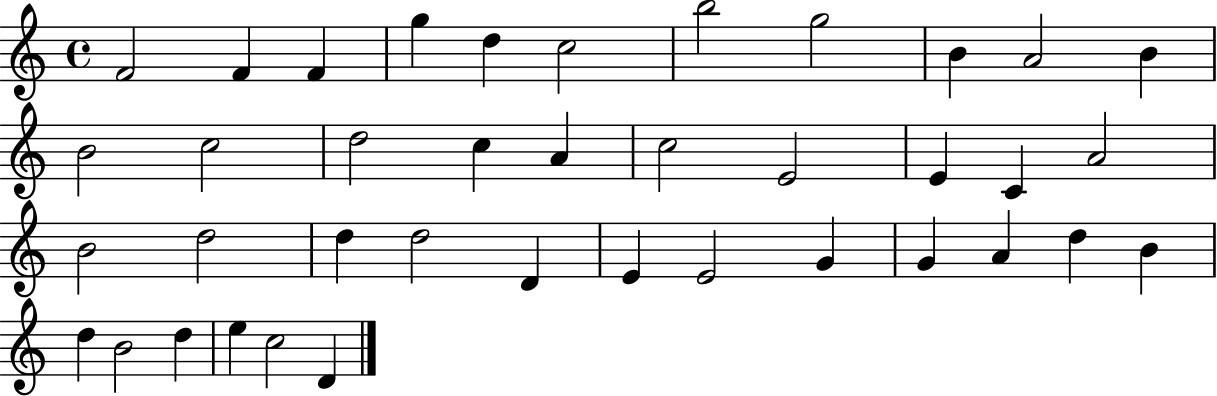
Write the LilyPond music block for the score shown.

{
  \clef treble
  \time 4/4
  \defaultTimeSignature
  \key c \major
  f'2 f'4 f'4 | g''4 d''4 c''2 | b''2 g''2 | b'4 a'2 b'4 | \break b'2 c''2 | d''2 c''4 a'4 | c''2 e'2 | e'4 c'4 a'2 | \break b'2 d''2 | d''4 d''2 d'4 | e'4 e'2 g'4 | g'4 a'4 d''4 b'4 | \break d''4 b'2 d''4 | e''4 c''2 d'4 | \bar "|."
}